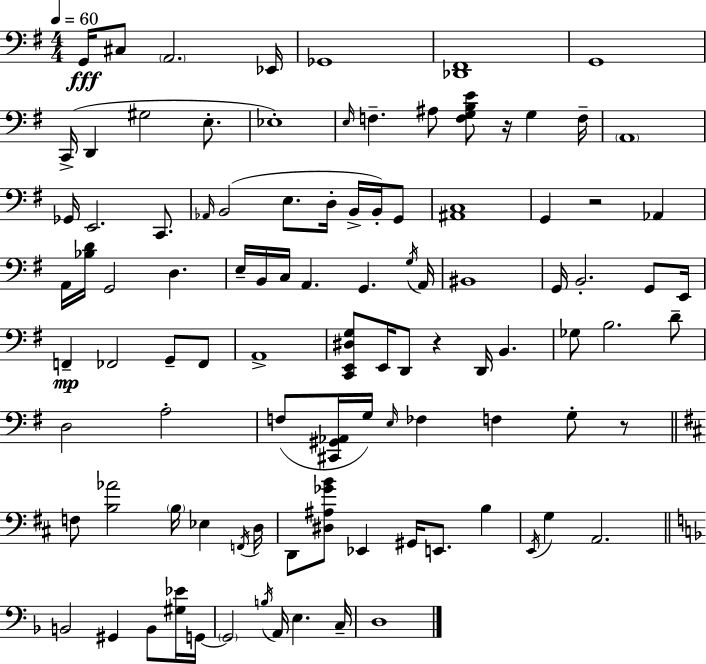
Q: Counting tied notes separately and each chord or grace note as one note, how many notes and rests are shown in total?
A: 100